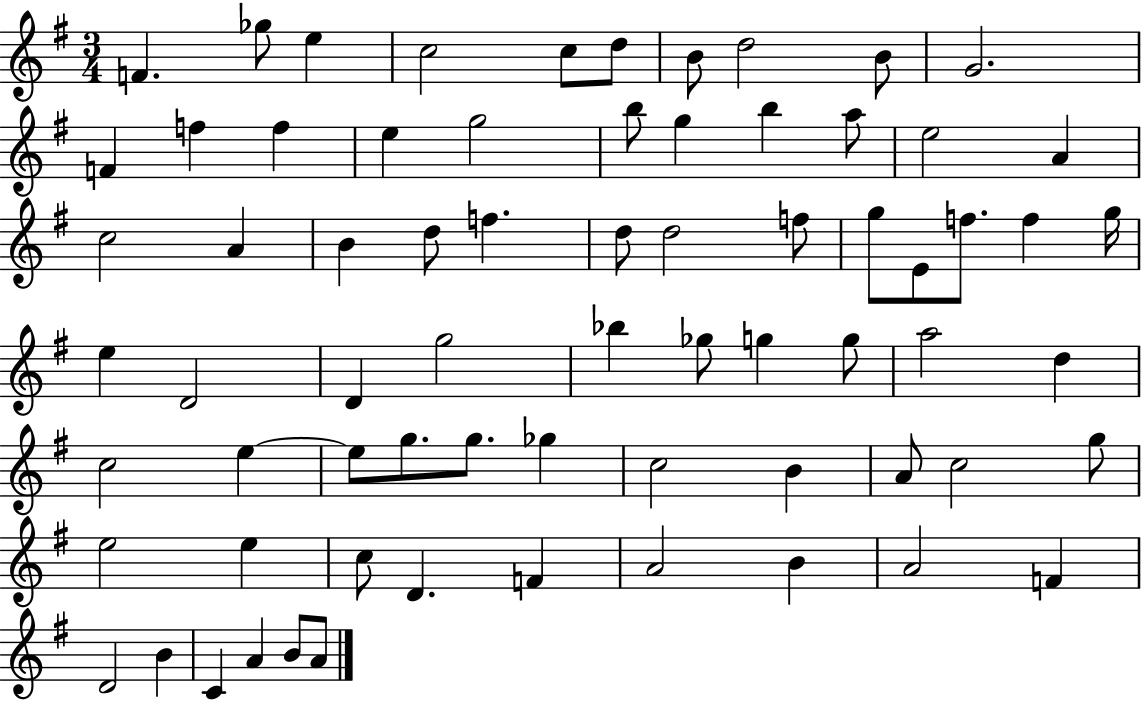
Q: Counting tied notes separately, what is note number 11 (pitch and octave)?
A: F4